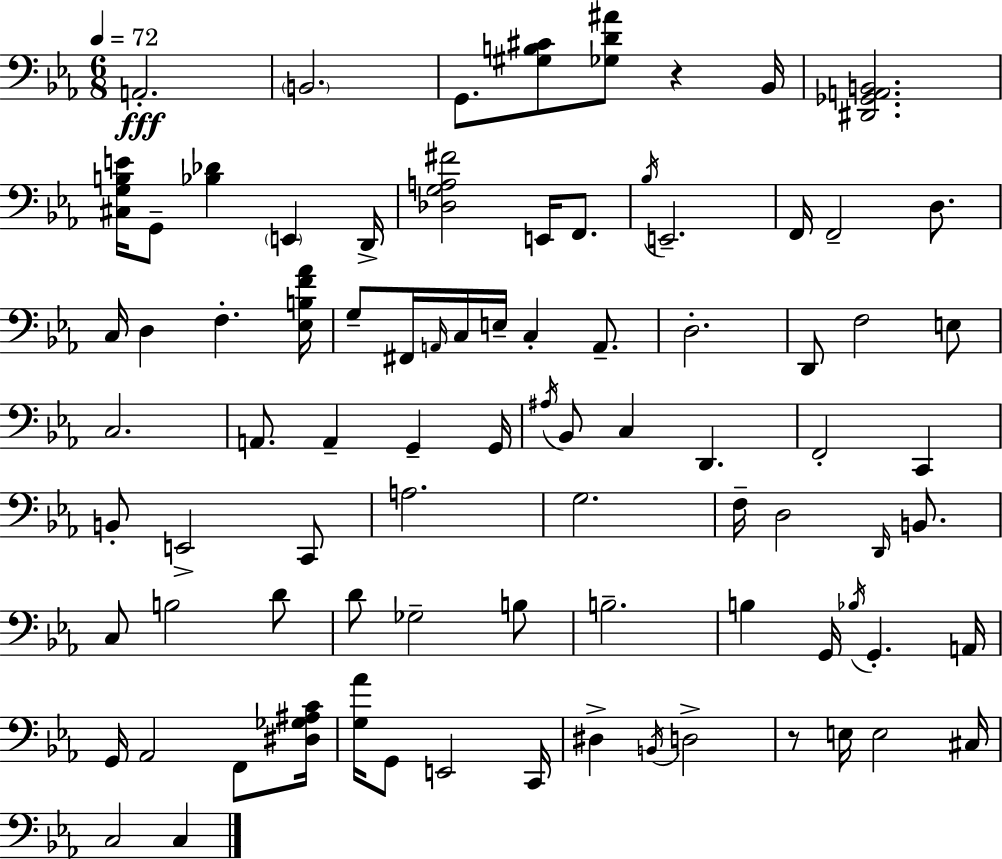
X:1
T:
M:6/8
L:1/8
Q:1/4=72
K:Cm clef=bass
!fff!.=A,,6 | =B,,6 | G,,3/2 [^G,=B,^C] [_G,D^A] z2 _B,,/2 | [^D,,_G,,=A,,=B,,]6 |
[^C,G,=B,=E]/2 !tenuto!G,, [_B,_D]2 =E,,2 !accent!=D,,/2 | [_D,G,=A,^F]4 =E,,/2 =F,,3/2 | {/B,/2} !tenuto!=E,,6 | F,,/2 !tenuto!F,,4 D,3/2 |
C,/2 D,2 .F,3 [E,=B,FA]/2 | !tenuto!G, ^F,,/2 {=A,,/2} C,/2 !tenuto!=E,/2 .C,2 !tenuto!=A,,3/2 | .D,6 | D,, F,4 =E, |
C,6 | =A,,3/2 !tenuto!=A,,2 !tenuto!G,,2 G,,/2 | {/^A,/2} B,, C,2 D,,3 | .F,,4 C,,2 |
.=B,, !accent!=E,,4 C,, | =A,6 | G,6 | !tenuto!F,/2 D,4 {D,,/2} =B,,3/2 |
C, =B,4 D | D !tenuto!_G,4 =B, | !tenuto!=B,6 | =B,2 G,,/2 {/_B,/2} .G,,3 =A,,/2 |
G,,/2 A,,4 F,, [^D,_G,^A,C]/2 | [G,A]/2 G,, =E,,4 C,,/2 | !accent!^D,2 {/=B,,/2} !accent!=D,4 | z =E,/2 =E,4 ^C,/2 |
C,4 C,2 |]